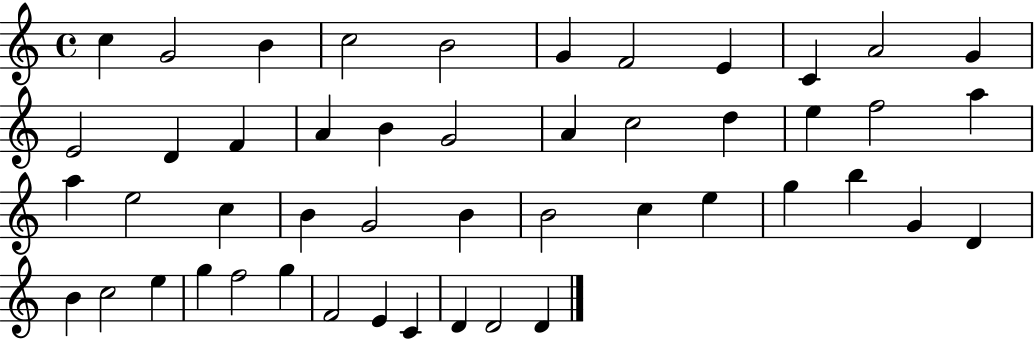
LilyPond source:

{
  \clef treble
  \time 4/4
  \defaultTimeSignature
  \key c \major
  c''4 g'2 b'4 | c''2 b'2 | g'4 f'2 e'4 | c'4 a'2 g'4 | \break e'2 d'4 f'4 | a'4 b'4 g'2 | a'4 c''2 d''4 | e''4 f''2 a''4 | \break a''4 e''2 c''4 | b'4 g'2 b'4 | b'2 c''4 e''4 | g''4 b''4 g'4 d'4 | \break b'4 c''2 e''4 | g''4 f''2 g''4 | f'2 e'4 c'4 | d'4 d'2 d'4 | \break \bar "|."
}